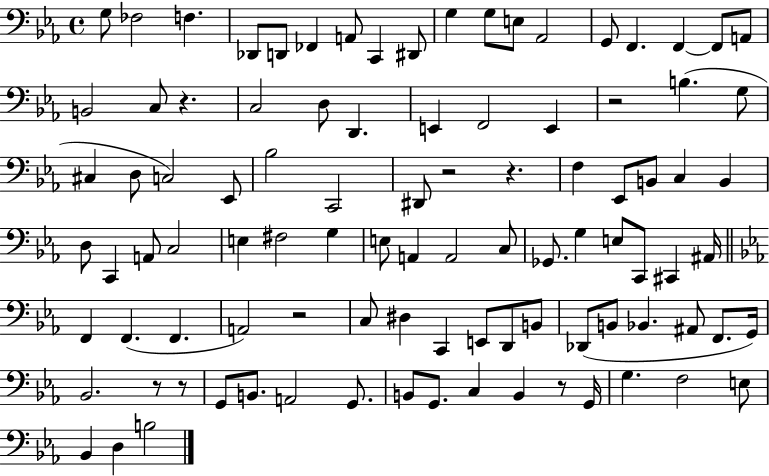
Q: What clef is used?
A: bass